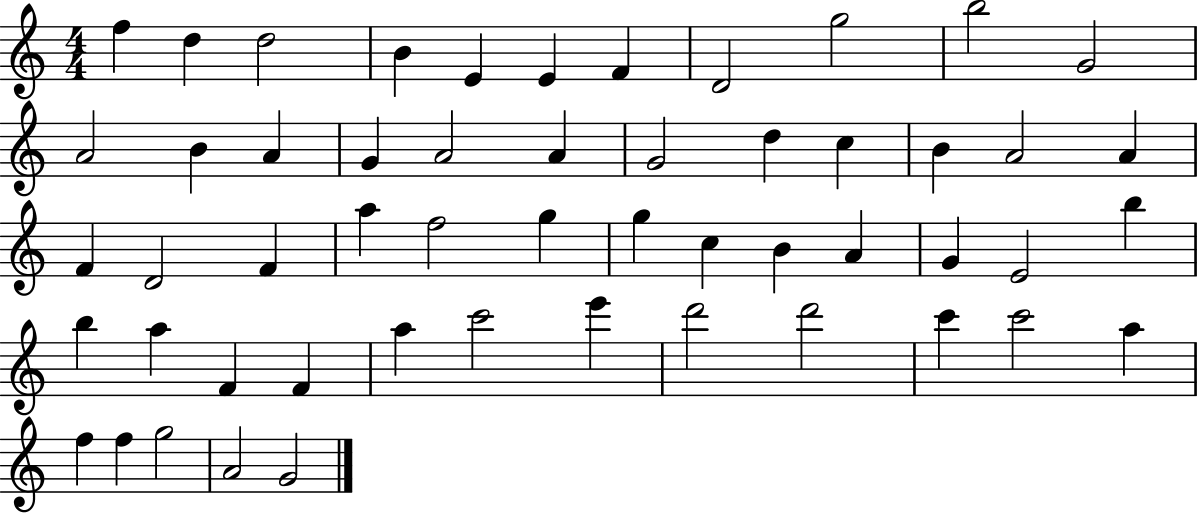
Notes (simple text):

F5/q D5/q D5/h B4/q E4/q E4/q F4/q D4/h G5/h B5/h G4/h A4/h B4/q A4/q G4/q A4/h A4/q G4/h D5/q C5/q B4/q A4/h A4/q F4/q D4/h F4/q A5/q F5/h G5/q G5/q C5/q B4/q A4/q G4/q E4/h B5/q B5/q A5/q F4/q F4/q A5/q C6/h E6/q D6/h D6/h C6/q C6/h A5/q F5/q F5/q G5/h A4/h G4/h